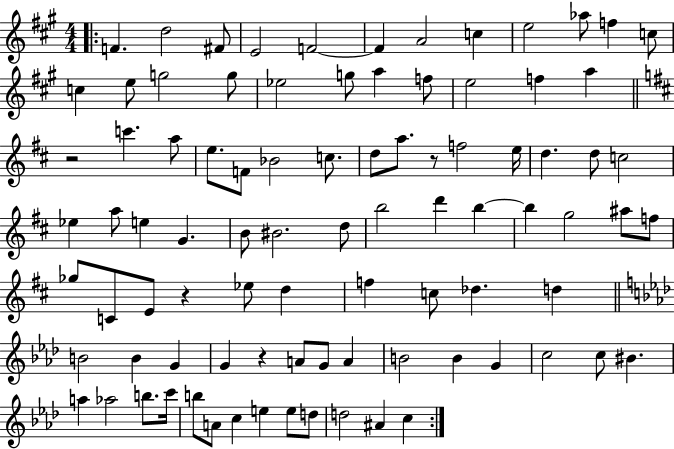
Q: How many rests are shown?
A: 4